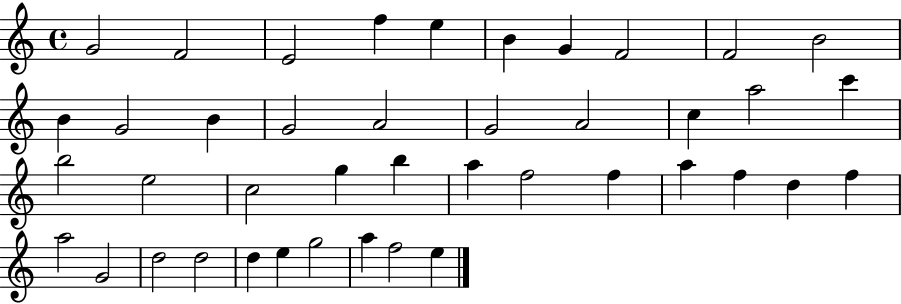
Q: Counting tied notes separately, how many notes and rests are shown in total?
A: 42